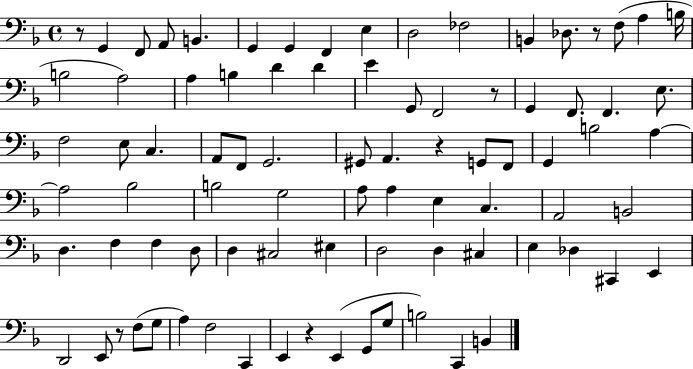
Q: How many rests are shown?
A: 6